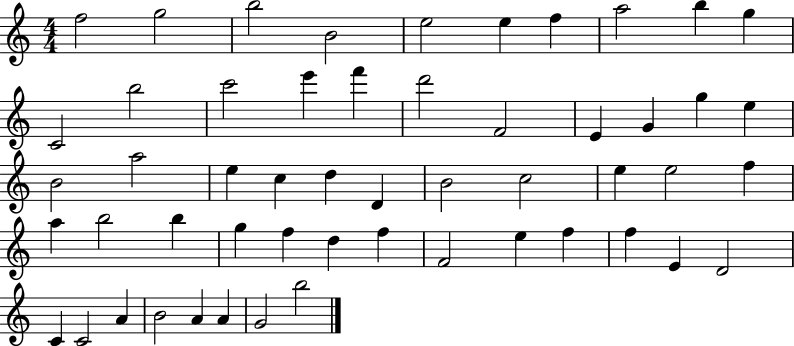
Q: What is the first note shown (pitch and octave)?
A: F5